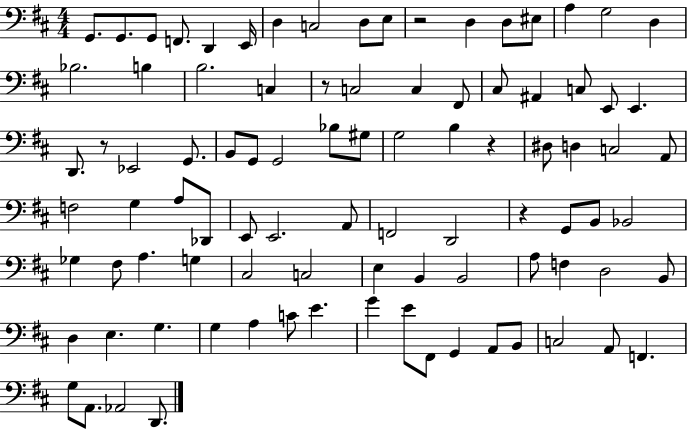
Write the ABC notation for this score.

X:1
T:
M:4/4
L:1/8
K:D clef=bass
G,,3/2 G,,3/2 G,, =F,,3/2 D,,2 E,,/2 | D,2 =C,4 D, E, | z4 D,2 D, ^E, | A,2 G,4 D,2 |
_B,6 =B,2 | B,6 =C,2 | z =C,4 =C,2 F,, | C, ^A,,2 =C, E,, E,,3 |
D,,3/2 z _E,,4 G,,3/2 | B,, G,, G,,4 _B, ^G, | G,4 B,2 z2 | ^D, =D,2 =C,4 A,, |
=F,4 G,2 A, _D,, | E,, E,,6 A,, | =F,,4 D,,4 | z2 G,, B,, _B,,4 |
_G,2 F, A,3 =G,2 | C,4 =C,4 | E,2 B,,2 B,,4 | A, =F,2 D,4 B,, |
D,2 E,3 G,3 | G,2 A,2 =C E3 | G2 E F,, G,,2 A,, B,, | =C,4 A,, =F,,3 |
G, A,,3/2 _A,,4 D,,3/2 |]